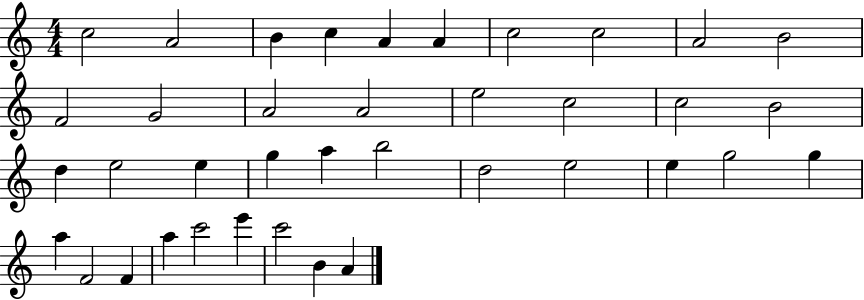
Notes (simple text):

C5/h A4/h B4/q C5/q A4/q A4/q C5/h C5/h A4/h B4/h F4/h G4/h A4/h A4/h E5/h C5/h C5/h B4/h D5/q E5/h E5/q G5/q A5/q B5/h D5/h E5/h E5/q G5/h G5/q A5/q F4/h F4/q A5/q C6/h E6/q C6/h B4/q A4/q